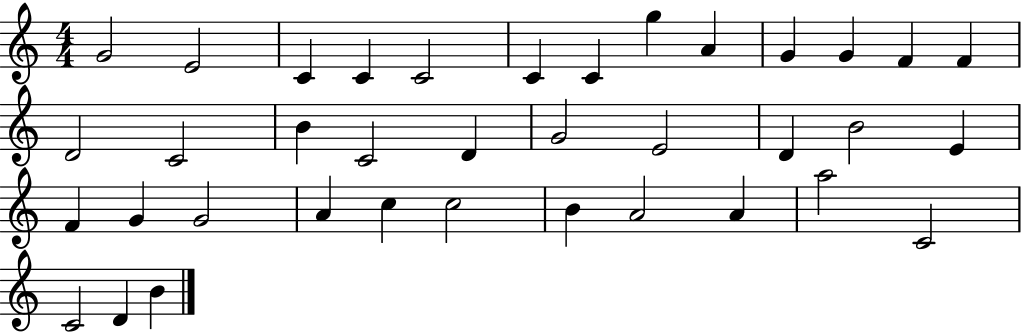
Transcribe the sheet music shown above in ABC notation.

X:1
T:
M:4/4
L:1/8
K:C
G4 E4 | C2 C2 C4 | C2 C2 g2 A2 | G2 G2 F2 F2 |
D4 C4 | B2 C4 D2 | G4 E4 | D2 B4 E2 |
F2 G2 G4 | A2 c2 c4 | B2 A4 A2 | a4 C4 |
C4 D2 B2 |]